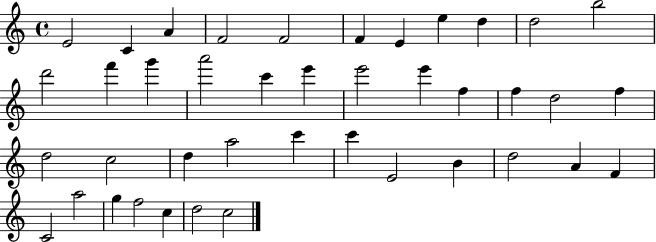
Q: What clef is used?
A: treble